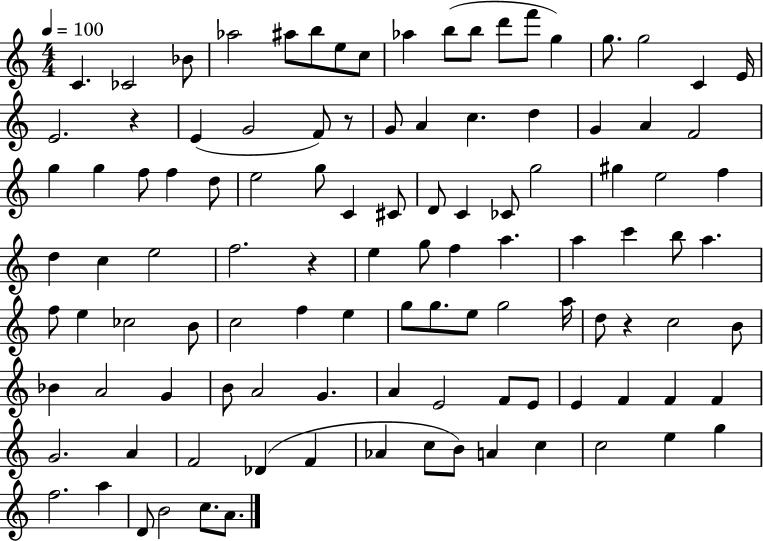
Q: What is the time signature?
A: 4/4